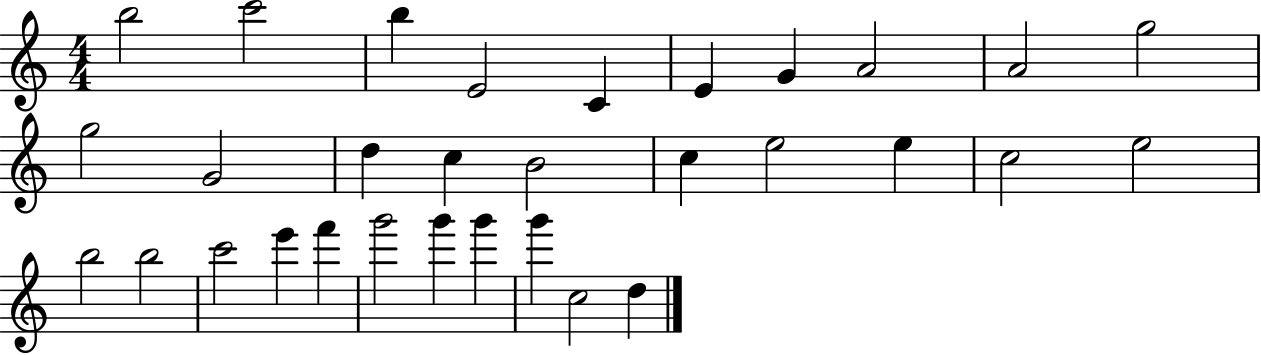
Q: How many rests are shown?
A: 0